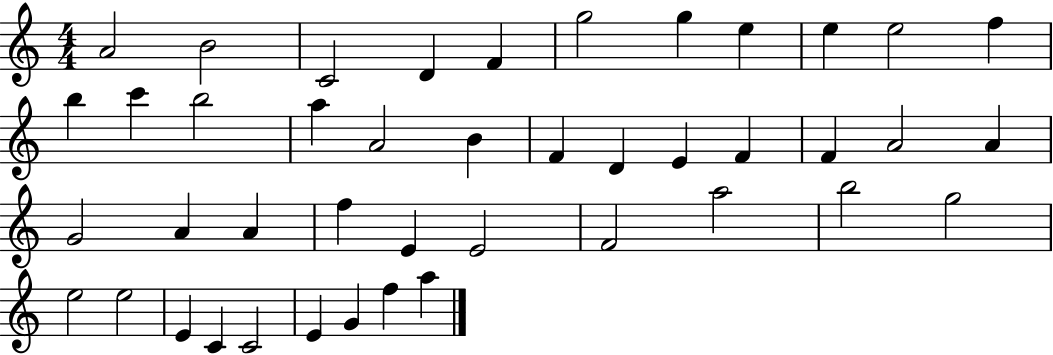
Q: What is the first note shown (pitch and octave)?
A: A4